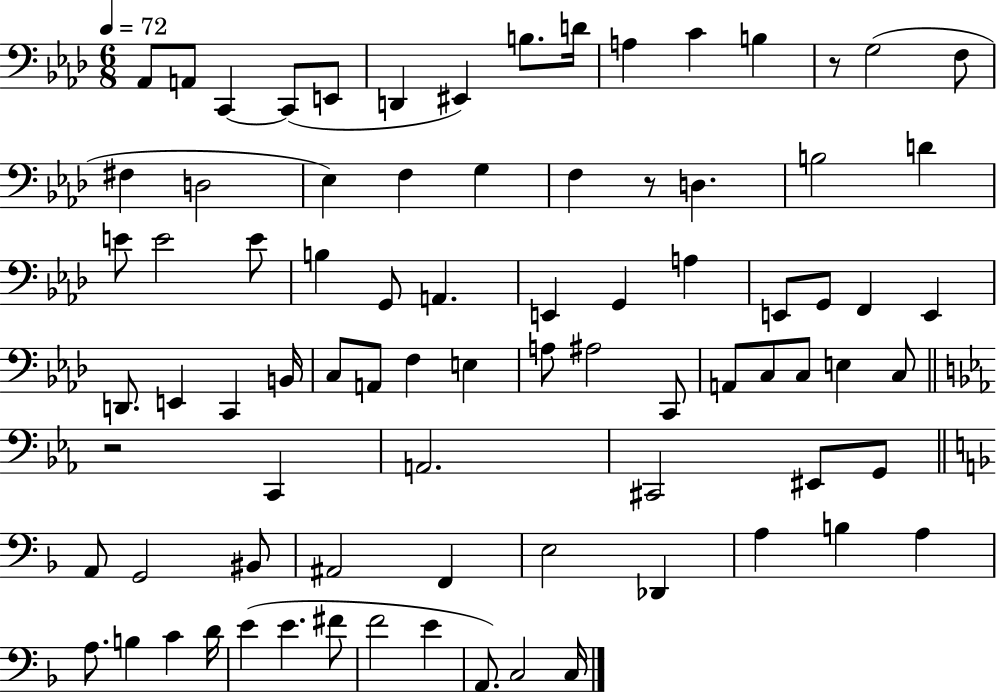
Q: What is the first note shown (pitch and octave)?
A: Ab2